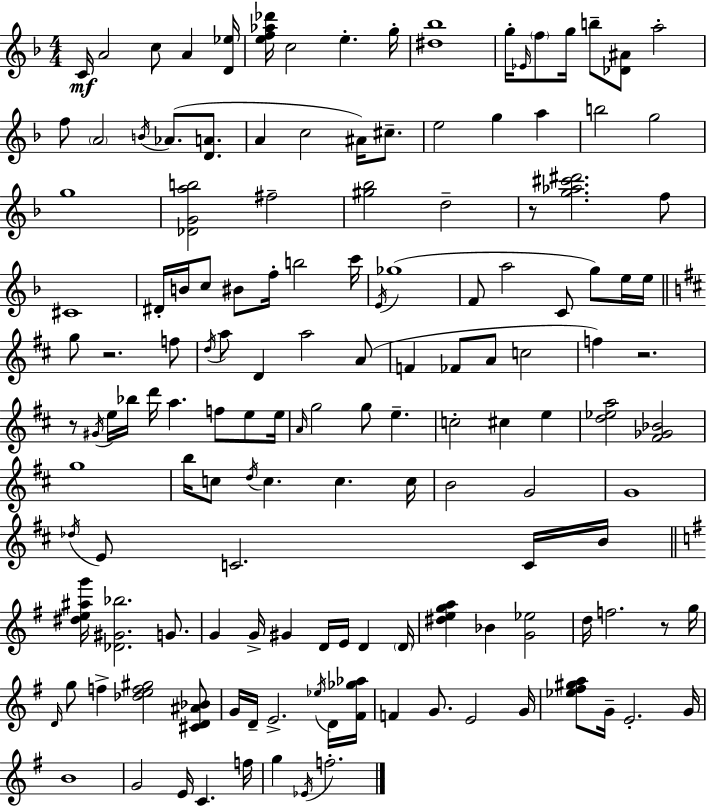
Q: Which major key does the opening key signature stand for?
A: F major